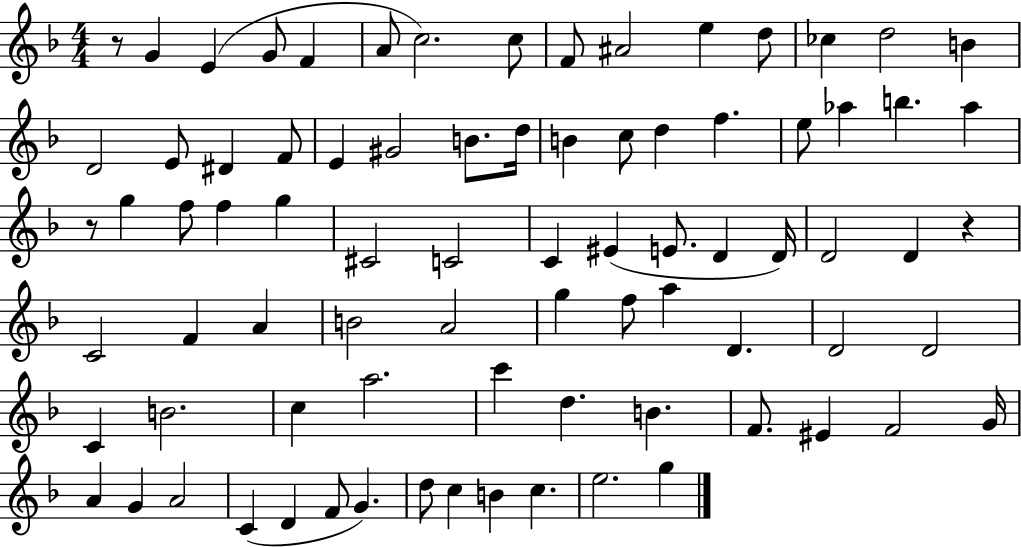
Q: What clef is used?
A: treble